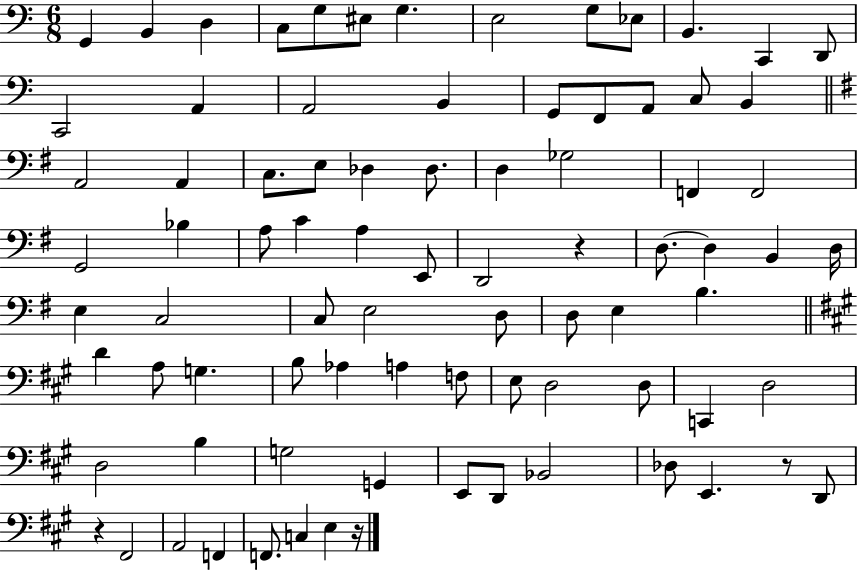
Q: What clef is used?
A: bass